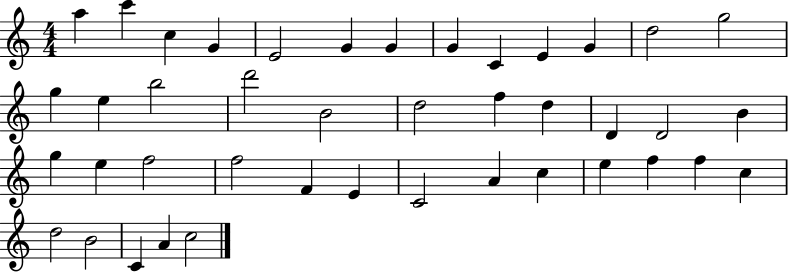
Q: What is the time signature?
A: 4/4